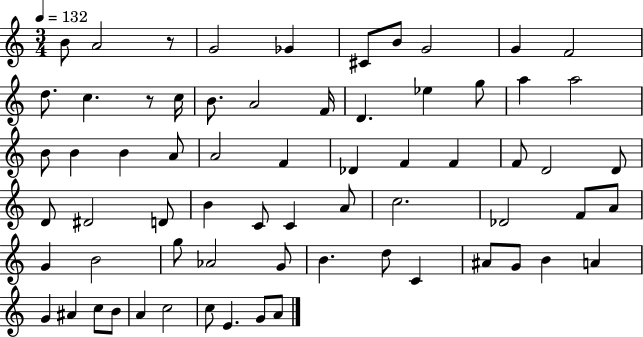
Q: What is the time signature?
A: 3/4